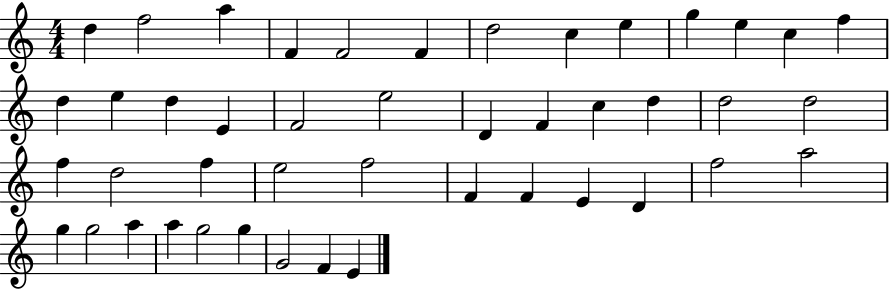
D5/q F5/h A5/q F4/q F4/h F4/q D5/h C5/q E5/q G5/q E5/q C5/q F5/q D5/q E5/q D5/q E4/q F4/h E5/h D4/q F4/q C5/q D5/q D5/h D5/h F5/q D5/h F5/q E5/h F5/h F4/q F4/q E4/q D4/q F5/h A5/h G5/q G5/h A5/q A5/q G5/h G5/q G4/h F4/q E4/q